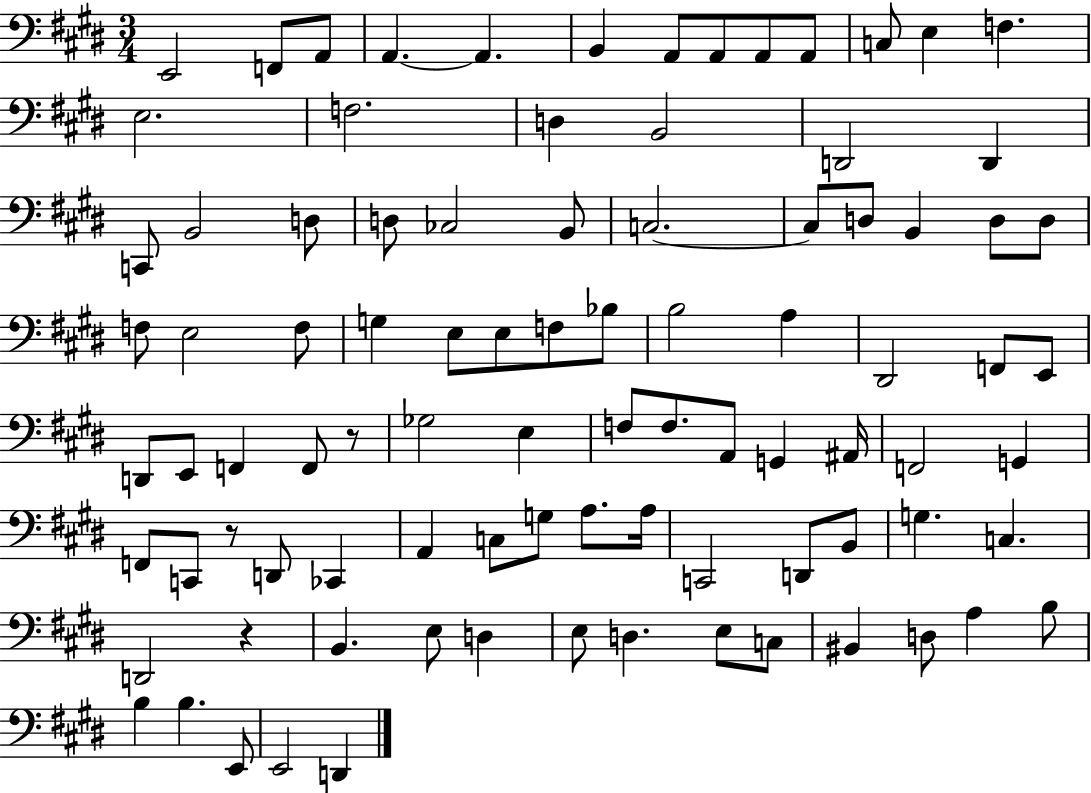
X:1
T:
M:3/4
L:1/8
K:E clef=bass
E,,4 =F,, A,, | A,,3- A,,3 | B,,2 A,, A,, A,, A,, | =C, E,2 =F,3 |
E,6 | =F,6 | =D,2 B,,4 | =D,,4 =D,,2 |
=C,, B,,4 =D, | =D, _C,4 B,, | =C,6- | =C, =D, B,,2 =D, =D, |
=F, E,4 =F, | =G,2 E, E, =F, _B, | B,4 A,2 | D,,4 =F,, E,, |
=D,, E,, =F,,2 =F,, z | _G,4 E,2 | =F, =F,3/2 A,, =G,,2 ^A,,/2 | =F,,4 =G,,2 |
=F,, =C,, z =D,, _C,,2 | A,,2 =C, =G, A,3/2 A,/2 | =C,,4 =D,, B,, | =G,3 =C,3 |
=D,,4 z2 | B,,3 E, =D,2 | E, =D,3 E, =C, | ^B,,2 =D, A,2 =B, |
B,2 B,3 E,, | E,,4 =D,,2 |]